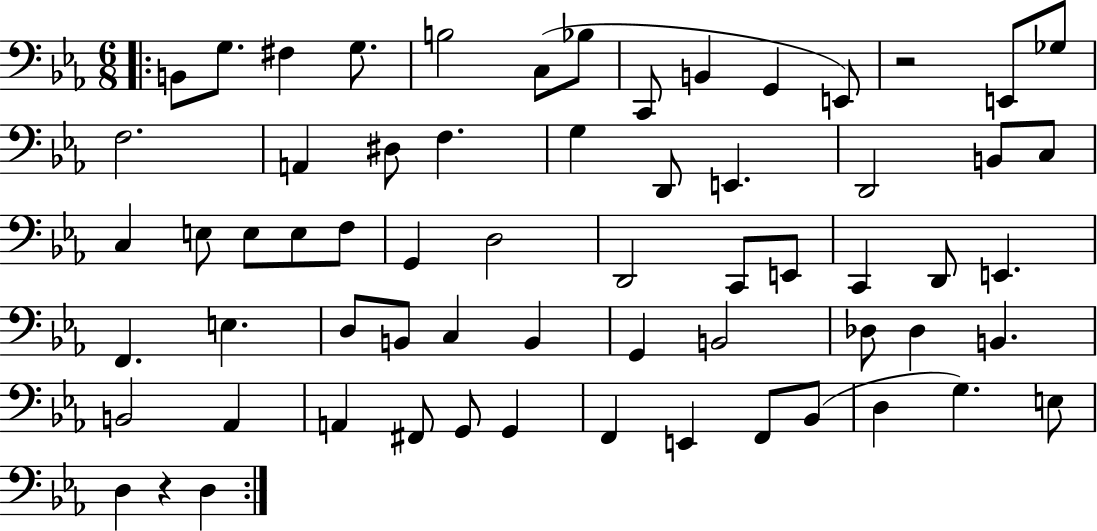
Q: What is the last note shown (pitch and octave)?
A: D3